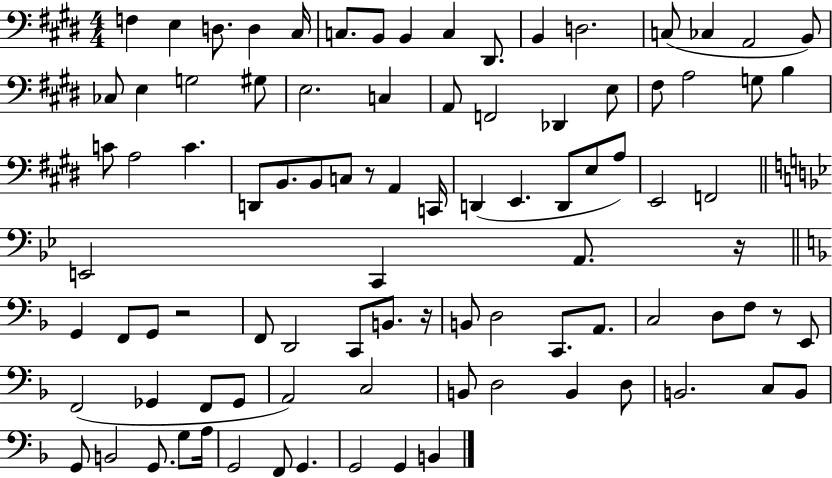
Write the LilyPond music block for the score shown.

{
  \clef bass
  \numericTimeSignature
  \time 4/4
  \key e \major
  f4 e4 d8. d4 cis16 | c8. b,8 b,4 c4 dis,8. | b,4 d2. | c8( ces4 a,2 b,8) | \break ces8 e4 g2 gis8 | e2. c4 | a,8 f,2 des,4 e8 | fis8 a2 g8 b4 | \break c'8 a2 c'4. | d,8 b,8. b,8 c8 r8 a,4 c,16 | d,4( e,4. d,8 e8 a8) | e,2 f,2 | \break \bar "||" \break \key bes \major e,2 c,4 a,8. r16 | \bar "||" \break \key f \major g,4 f,8 g,8 r2 | f,8 d,2 c,8 b,8. r16 | b,8 d2 c,8. a,8. | c2 d8 f8 r8 e,8 | \break f,2( ges,4 f,8 ges,8 | a,2) c2 | b,8 d2 b,4 d8 | b,2. c8 b,8 | \break g,8 b,2 g,8. g8 a16 | g,2 f,8 g,4. | g,2 g,4 b,4 | \bar "|."
}